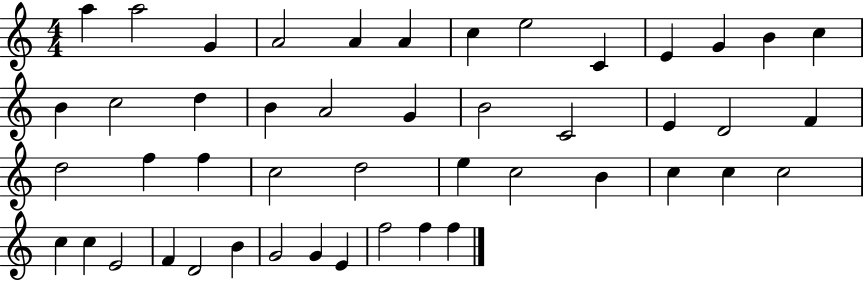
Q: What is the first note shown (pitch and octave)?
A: A5